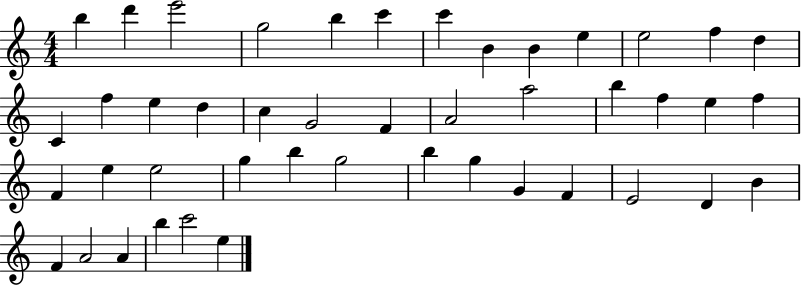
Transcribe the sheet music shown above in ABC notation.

X:1
T:
M:4/4
L:1/8
K:C
b2 d'2 e'4 | g4 b2 c'2 | c'2 B2 B2 e2 | e4 f2 d2 |
C2 f2 e2 d2 | c2 G4 F2 | A4 a4 | b2 f2 e2 f2 |
F2 e2 e4 | g2 b2 g4 | b2 g2 G2 F2 | E4 D2 B2 |
F2 A4 A2 | b2 c'4 e2 |]